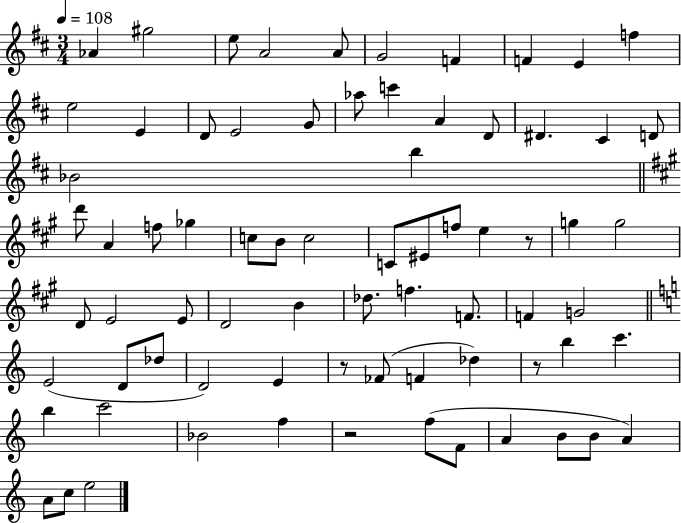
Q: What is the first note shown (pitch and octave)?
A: Ab4